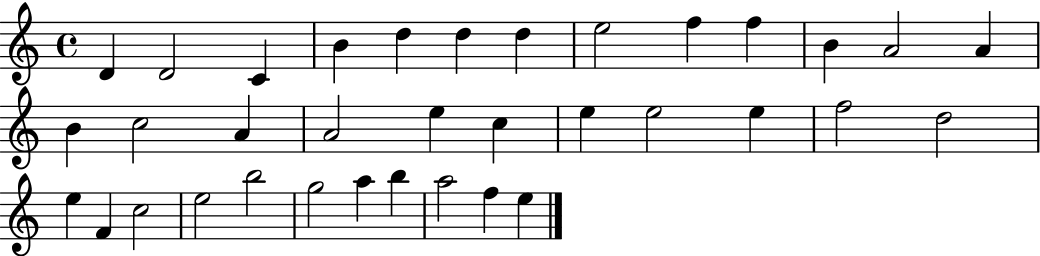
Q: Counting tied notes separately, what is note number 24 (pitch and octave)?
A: D5